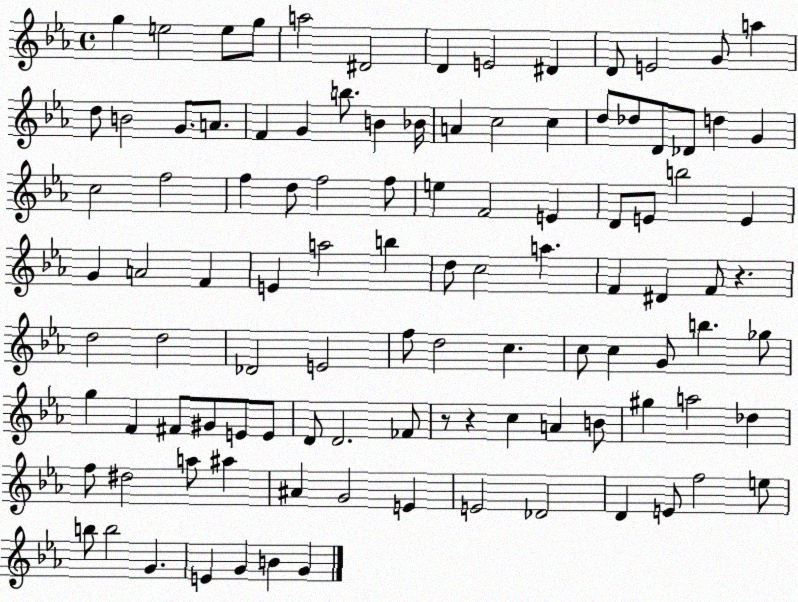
X:1
T:
M:C
L:1/8
K:Eb
g2 =e4 =e g | =a4 ^D4 | D2 =E4 ^D2 | D =E4 G =a2 |
d =B4 G3/2 =A3/2 | F2 G2 =b3/2 =B2 _B/2 | =A2 c4 c2 | d _d =D _D =d2 G2 |
c4 f4 | f2 d f4 f | =e2 F4 =E2 | D =E =b4 =E2 |
G2 =A4 F2 | =E2 =a4 =b2 | d c4 =a3 | F2 ^D2 F z3 |
d4 d4 | _D4 =E4 | f d4 c3 | c c2 G =b3 _g |
g2 F2 ^F ^G =E =E | D D6 _F | z z2 c2 =A2 =B | ^g2 =a4 _d2 |
f ^d4 =a ^a2 | ^A2 G4 =E2 | =E4 _D4 | D2 =E f4 =e |
=b =b4 G3 | =E2 G2 =B2 G2 |]